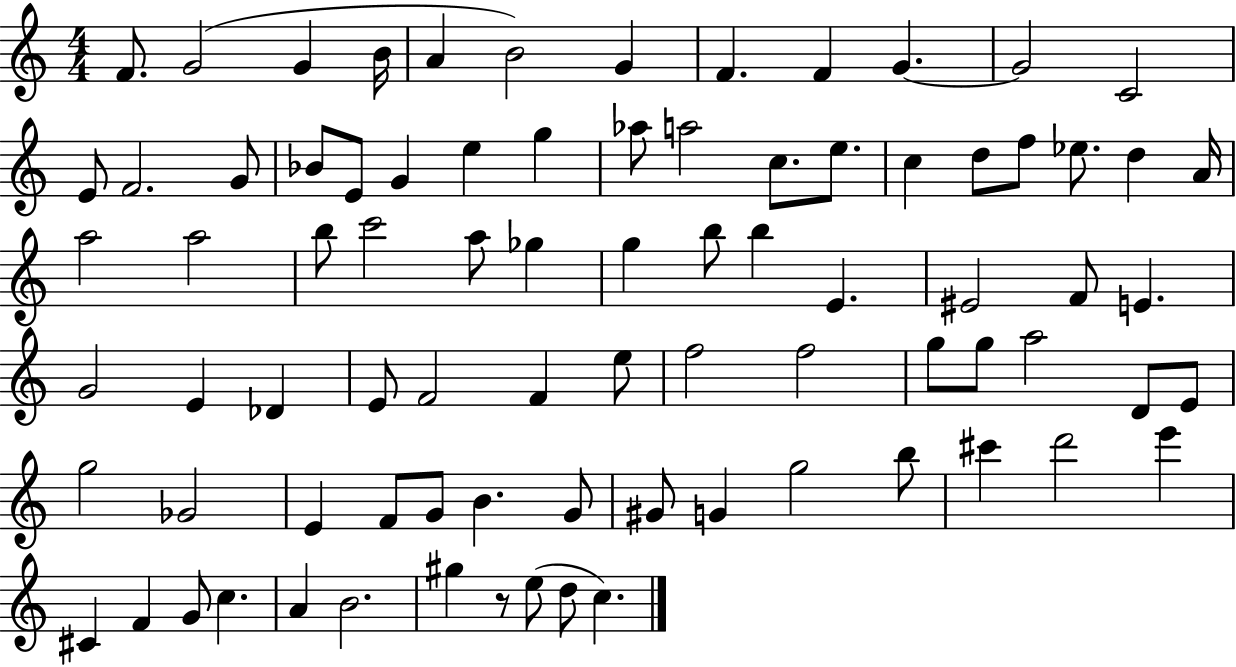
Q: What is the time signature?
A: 4/4